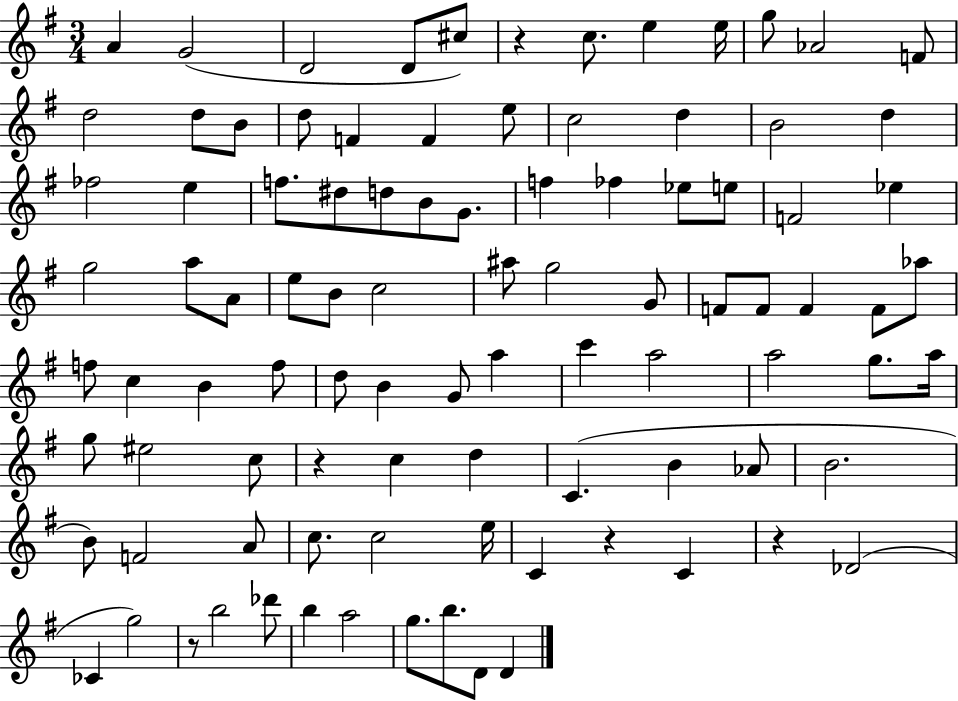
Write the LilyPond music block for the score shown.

{
  \clef treble
  \numericTimeSignature
  \time 3/4
  \key g \major
  a'4 g'2( | d'2 d'8 cis''8) | r4 c''8. e''4 e''16 | g''8 aes'2 f'8 | \break d''2 d''8 b'8 | d''8 f'4 f'4 e''8 | c''2 d''4 | b'2 d''4 | \break fes''2 e''4 | f''8. dis''8 d''8 b'8 g'8. | f''4 fes''4 ees''8 e''8 | f'2 ees''4 | \break g''2 a''8 a'8 | e''8 b'8 c''2 | ais''8 g''2 g'8 | f'8 f'8 f'4 f'8 aes''8 | \break f''8 c''4 b'4 f''8 | d''8 b'4 g'8 a''4 | c'''4 a''2 | a''2 g''8. a''16 | \break g''8 eis''2 c''8 | r4 c''4 d''4 | c'4.( b'4 aes'8 | b'2. | \break b'8) f'2 a'8 | c''8. c''2 e''16 | c'4 r4 c'4 | r4 des'2( | \break ces'4 g''2) | r8 b''2 des'''8 | b''4 a''2 | g''8. b''8. d'8 d'4 | \break \bar "|."
}